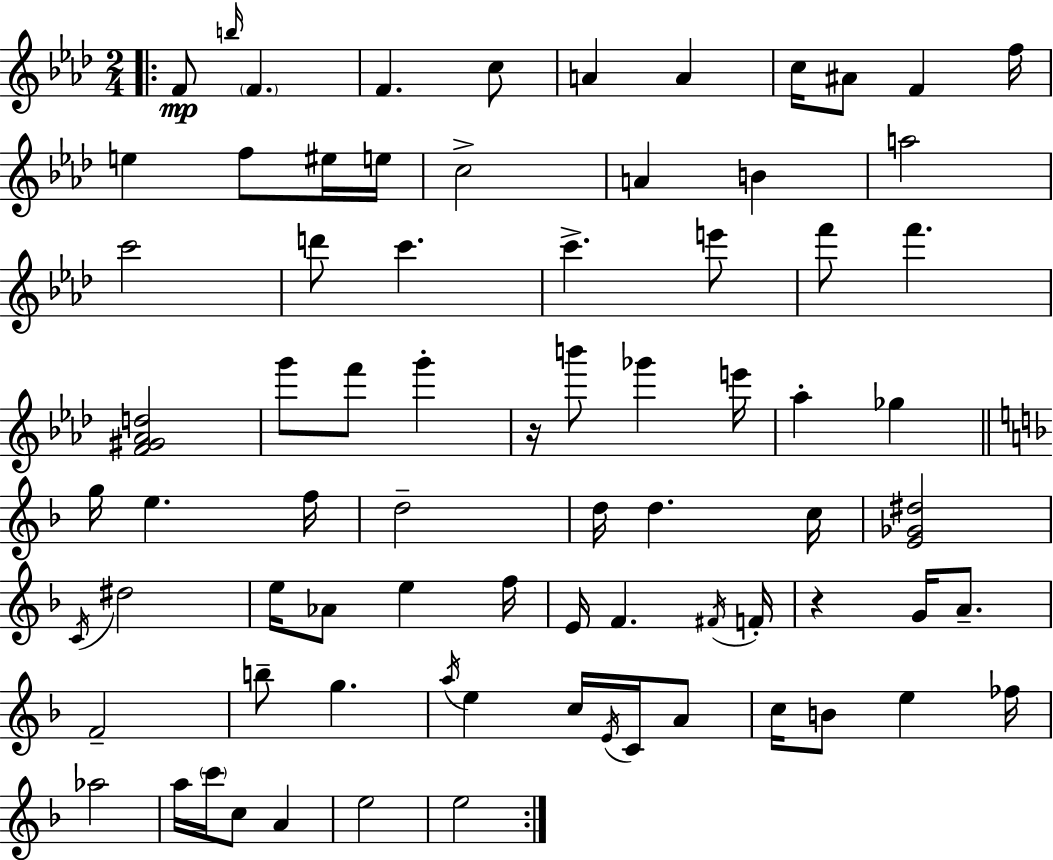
{
  \clef treble
  \numericTimeSignature
  \time 2/4
  \key f \minor
  \repeat volta 2 { \bar ".|:" f'8\mp \grace { b''16 } \parenthesize f'4. | f'4. c''8 | a'4 a'4 | c''16 ais'8 f'4 f''16 | \break e''4 f''8 eis''16 e''16 | c''2-> | a'4 b'4 | a''2 | \break c'''2 | d'''8 c'''4. | c'''4.-> e'''8 | f'''8 f'''4. | \break <f' gis' aes' d''>2 | g'''8 f'''8 g'''4-. | r16 b'''8 ges'''4 e'''16 | aes''4-. ges''4 | \break \bar "||" \break \key d \minor g''16 e''4. f''16 | d''2-- | d''16 d''4. c''16 | <e' ges' dis''>2 | \break \acciaccatura { c'16 } dis''2 | e''16 aes'8 e''4 f''16 | e'16 f'4. \acciaccatura { fis'16 } f'16-. | r4 g'16 a'8.-- | \break f'2-- | b''8-- g''4. | \acciaccatura { a''16 } e''4 c''16 \acciaccatura { e'16 } c'16 a'8 | c''16 b'8 e''4 fes''16 | \break aes''2 | a''16 \parenthesize c'''16 c''8 a'4 | e''2 | e''2 | \break }
}